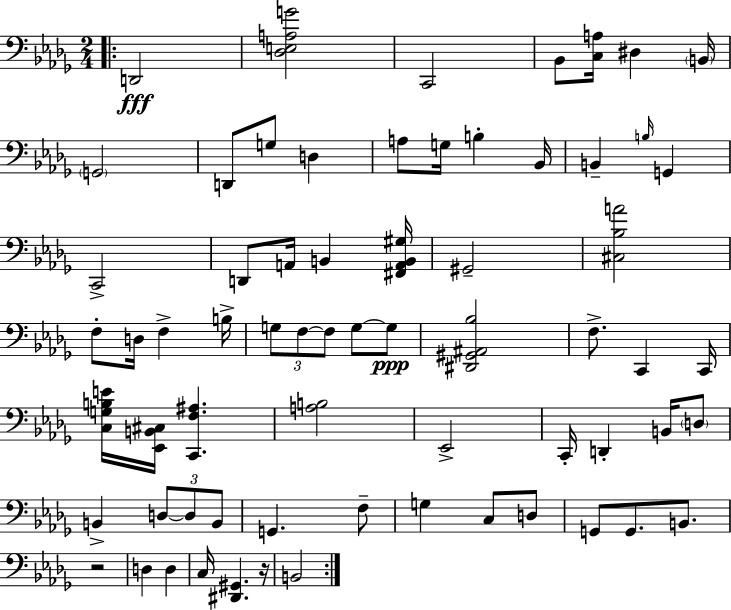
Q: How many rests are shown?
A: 2